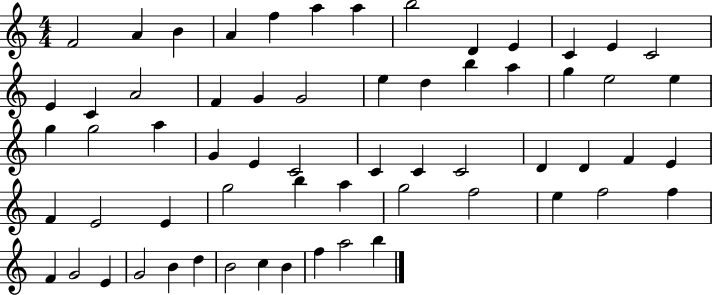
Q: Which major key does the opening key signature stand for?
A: C major